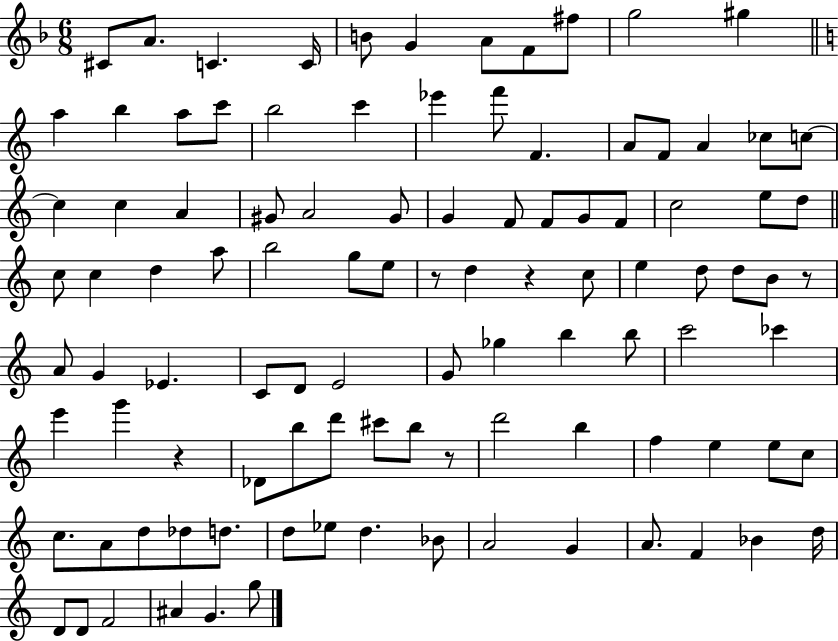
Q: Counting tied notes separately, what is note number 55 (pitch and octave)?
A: Eb4